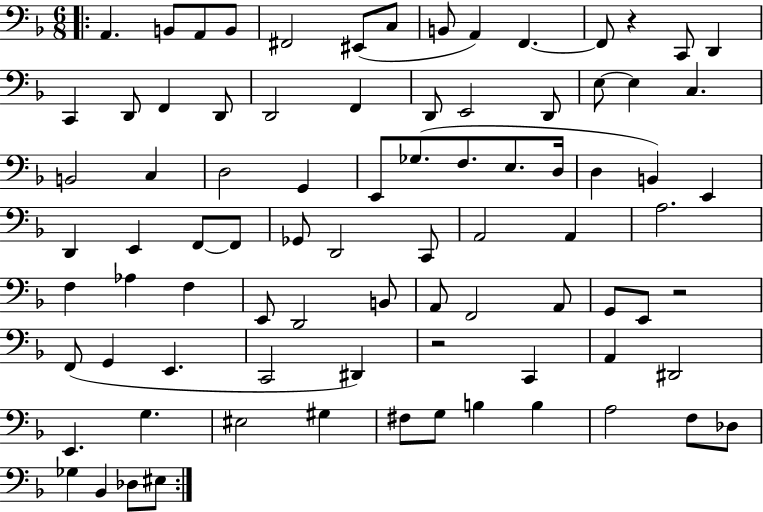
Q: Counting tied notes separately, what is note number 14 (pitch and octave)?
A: C2